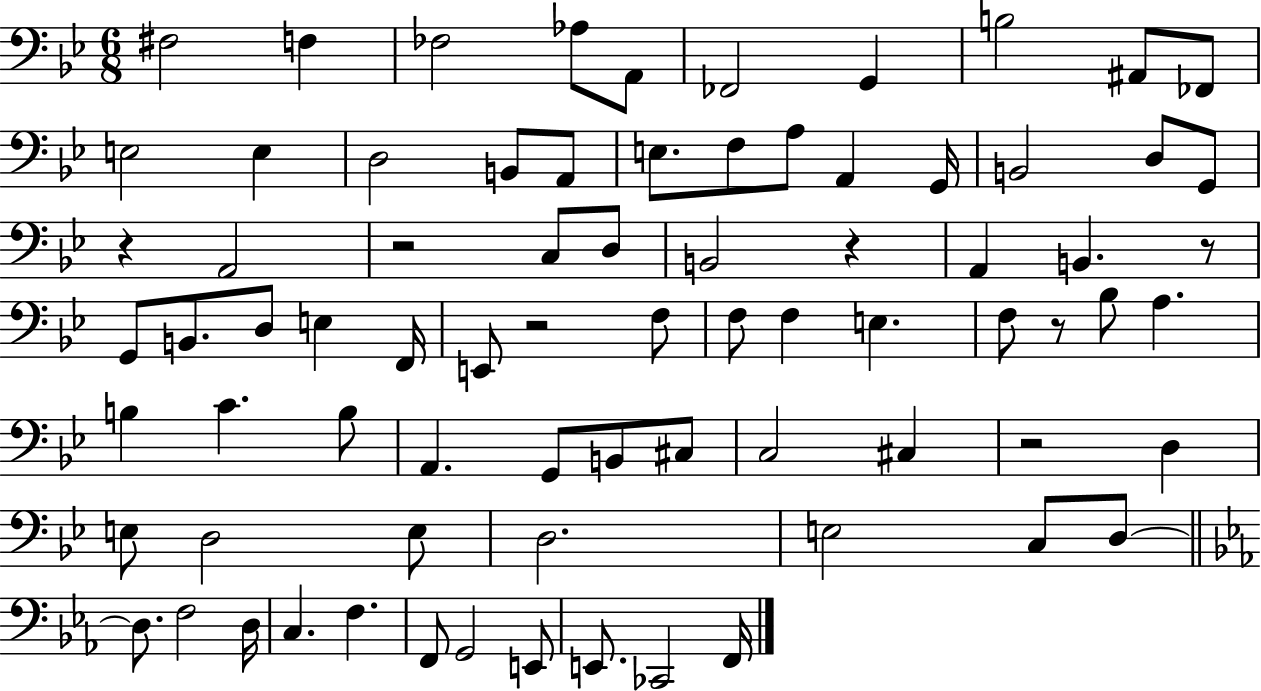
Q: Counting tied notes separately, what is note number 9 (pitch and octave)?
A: A#2